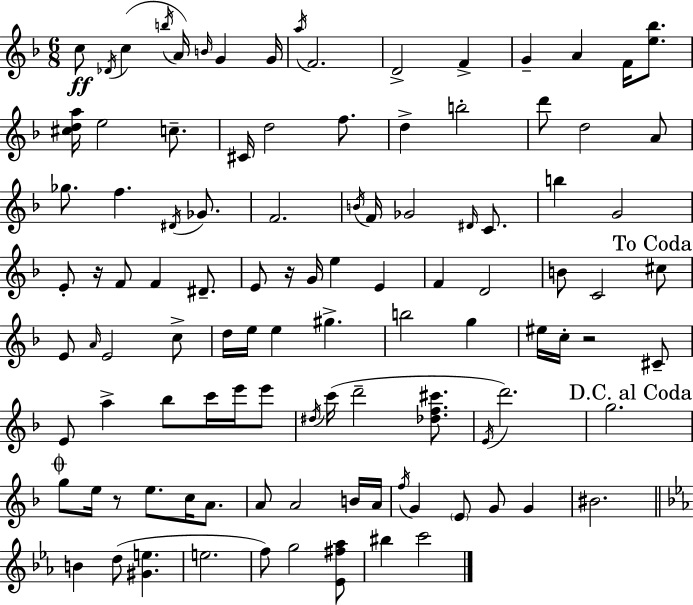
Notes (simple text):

C5/e {Db4/s} C5/q {B5/s} A4/s {B4/s} G4/q G4/s {A5/s} F4/h. D4/h F4/q G4/q A4/q F4/s [E5,Bb5]/e. [C#5,D5,A5]/s E5/h C5/e. C#4/s D5/h F5/e. D5/q B5/h D6/e D5/h A4/e Gb5/e. F5/q. {D#4/s} Gb4/e. F4/h. {B4/s} F4/s Gb4/h {D#4/s} C4/e. B5/q G4/h E4/e R/s F4/e F4/q D#4/e. E4/e R/s G4/s E5/q E4/q F4/q D4/h B4/e C4/h C#5/e E4/e {A4/s} E4/h C5/e D5/s E5/s E5/q G#5/q. B5/h G5/q E#5/s C5/s R/h C#4/e E4/e A5/q Bb5/e C6/s E6/s E6/e {D#5/s} C6/s D6/h [Db5,F5,C#6]/e. {E4/s} D6/h. G5/h. G5/e E5/s R/e E5/e. C5/s A4/e. A4/e A4/h B4/s A4/s {F5/s} G4/q E4/e G4/e G4/q B#4/h. B4/q D5/e [G#4,E5]/q. E5/h. F5/e G5/h [Eb4,F#5,Ab5]/e B#5/q C6/h